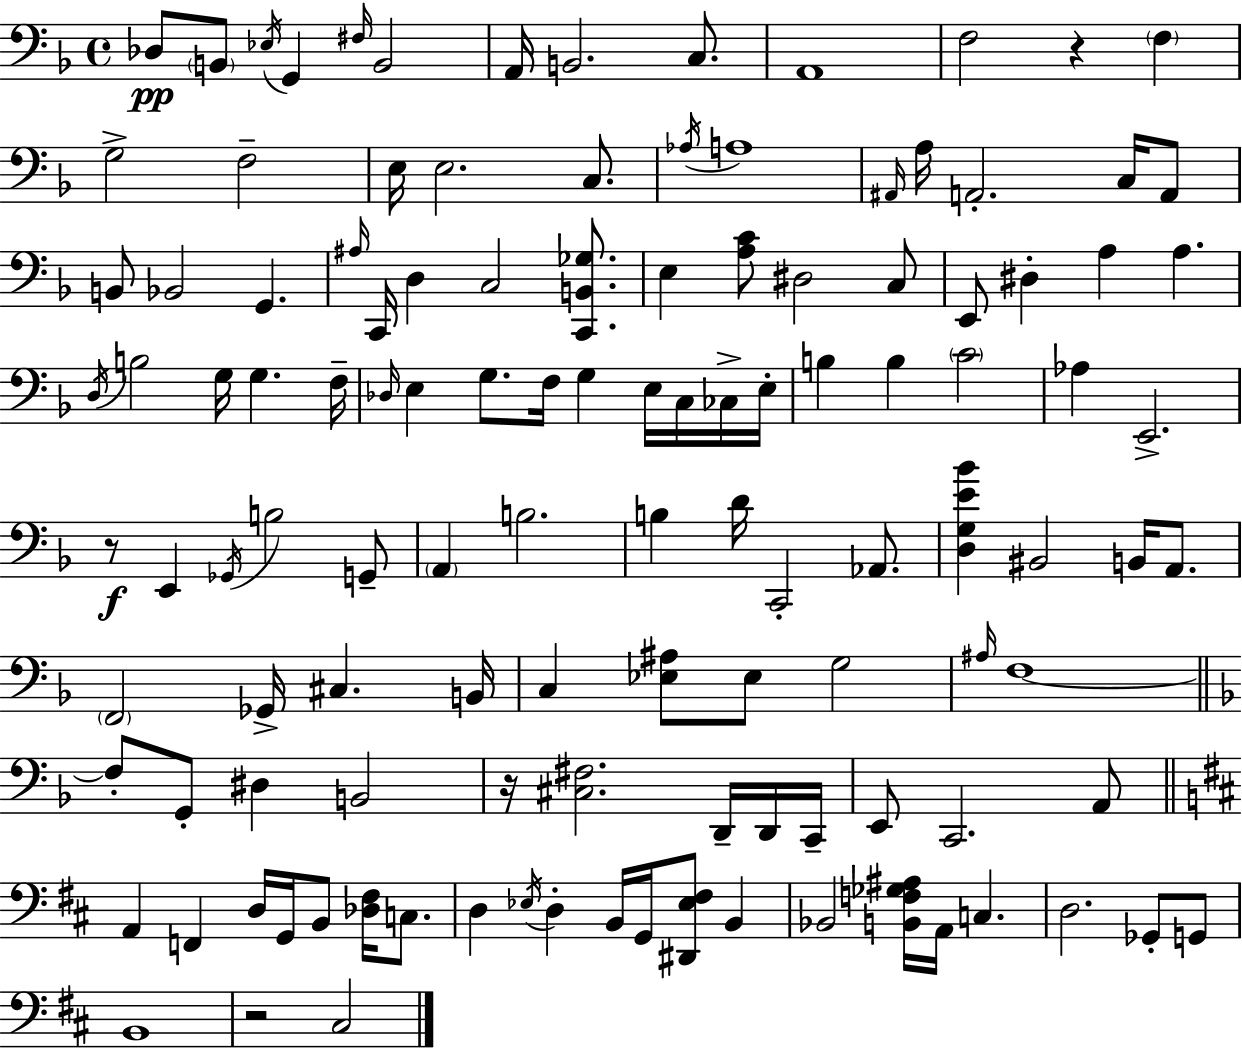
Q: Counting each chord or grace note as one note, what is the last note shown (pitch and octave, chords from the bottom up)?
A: C#3